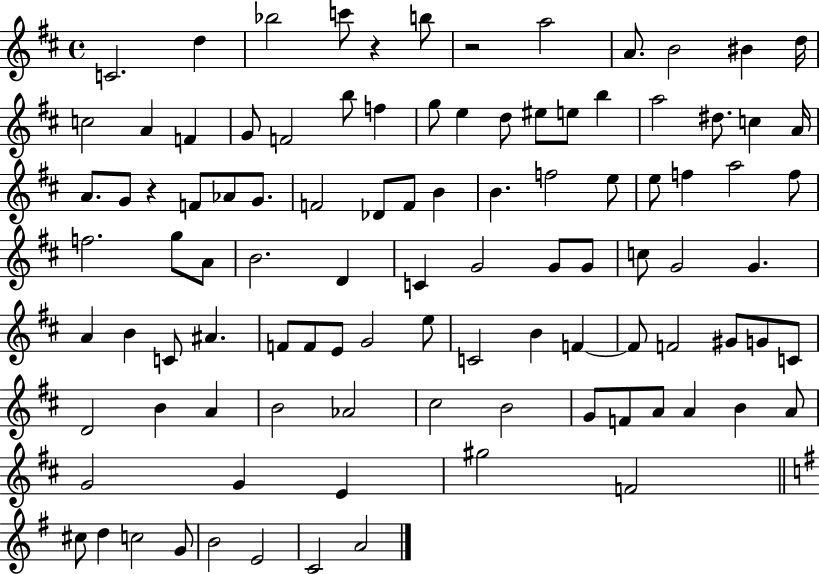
X:1
T:
M:C
L:1/8
K:D
=C6 d2 | _b4 =c' z2 =b | z4 a4 | A3/2 B4 ^B2 d/2 |
=c4 A2 =F2 | G =F4 b =f2 | g e2 d ^e =e b2 | a4 ^d3/2 =c2 A/2 |
A3/2 G z2 =F _A G3/2 | =F4 _D =F B2 | B3 =f4 e | e =f2 a4 =f |
=f6 g A | B6 D2 | =C2 G4 G G | =c G4 G3 |
A2 B2 =C ^A3 | =F =F E G4 e | =C4 B2 =F2- | =F =F4 ^G =G =C |
D4 B2 A2 | B4 _A4 | c4 B4 | G =F A A2 B2 A |
G4 G2 E2 | ^g4 =F4 ||
K:G
^c d2 =c4 G | B4 E4 | C4 A4 |]